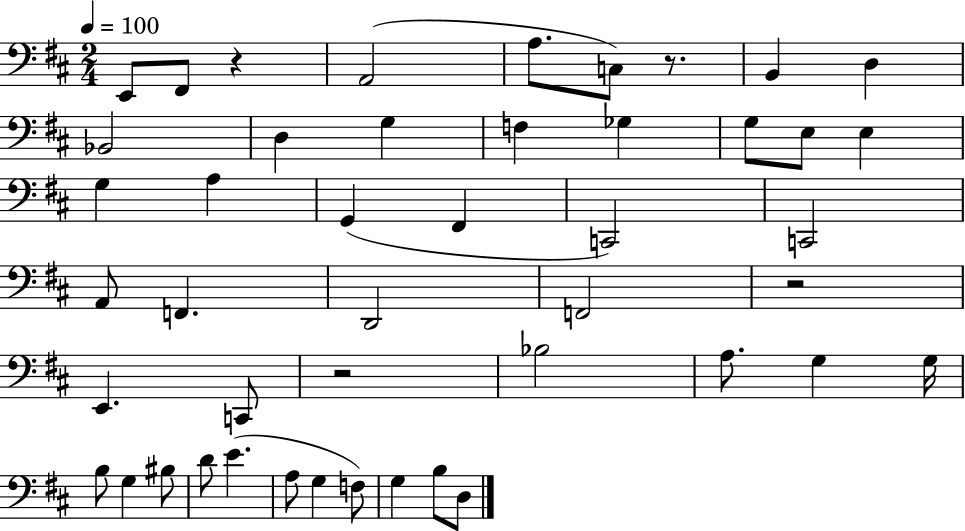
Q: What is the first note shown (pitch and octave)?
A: E2